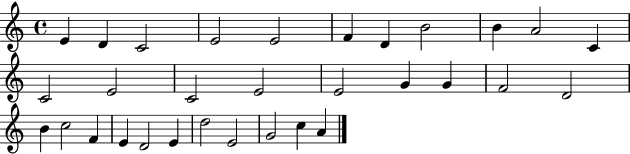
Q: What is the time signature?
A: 4/4